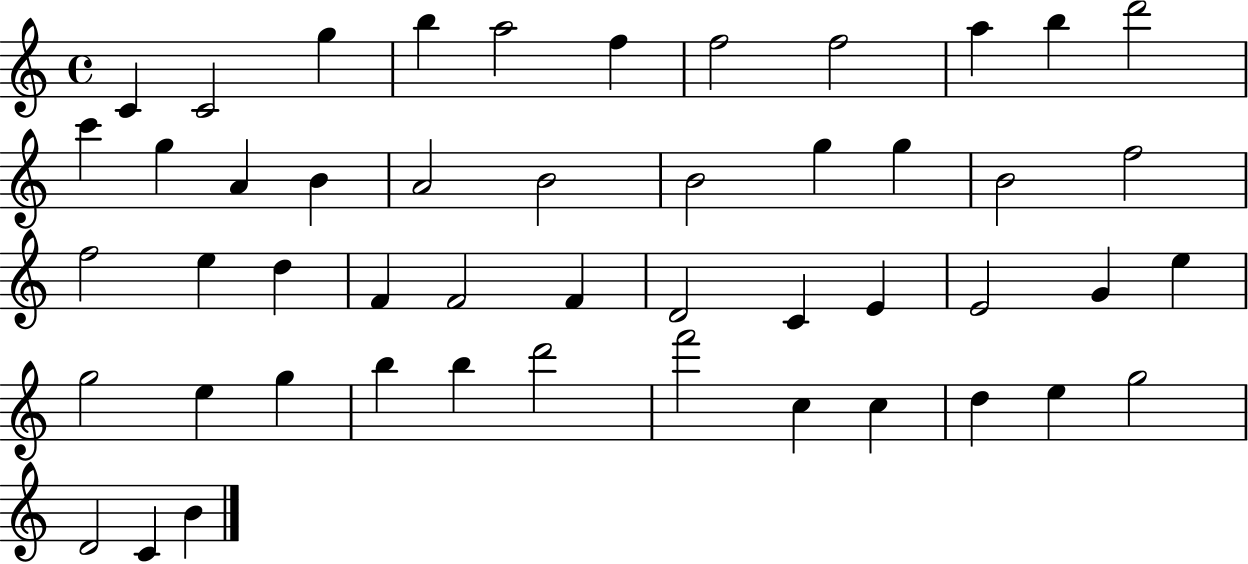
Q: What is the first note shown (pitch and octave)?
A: C4